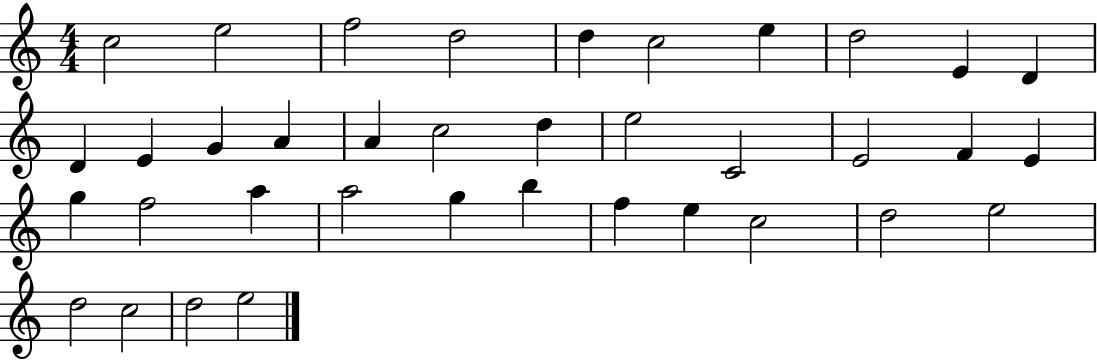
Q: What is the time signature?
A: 4/4